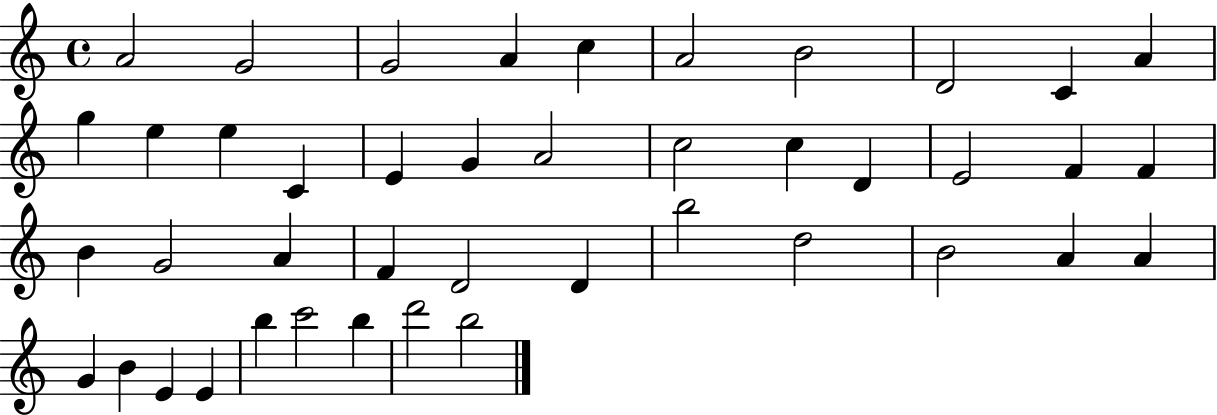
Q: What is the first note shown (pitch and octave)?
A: A4